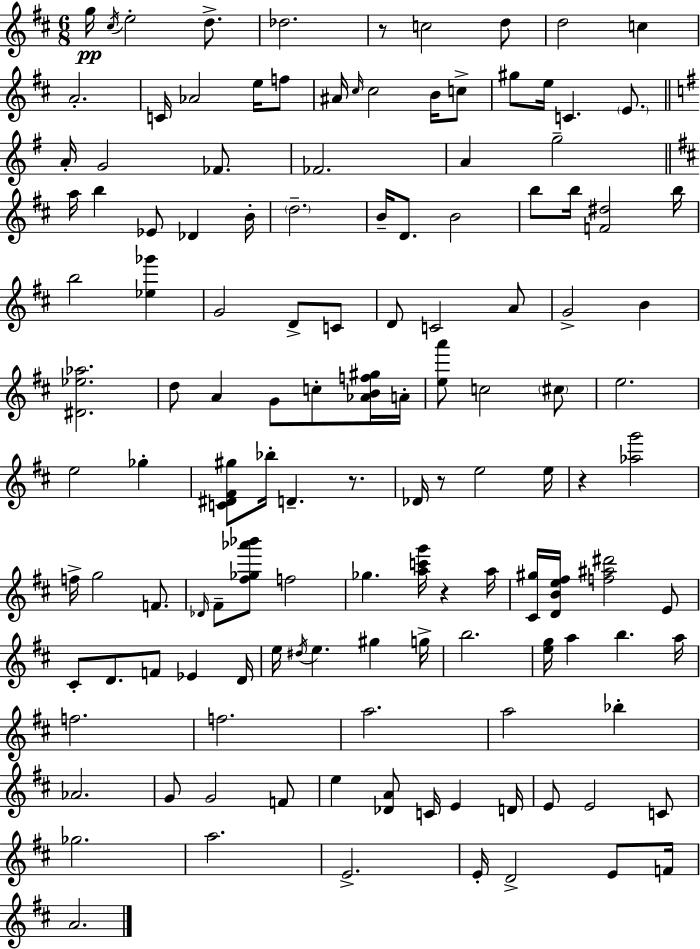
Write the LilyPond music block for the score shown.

{
  \clef treble
  \numericTimeSignature
  \time 6/8
  \key d \major
  g''16\pp \acciaccatura { cis''16 } e''2-. d''8.-> | des''2. | r8 c''2 d''8 | d''2 c''4 | \break a'2.-. | c'16 aes'2 e''16 f''8 | ais'16 \grace { cis''16 } cis''2 b'16 c''8-> | gis''8 e''16 c'4. \parenthesize e'8. | \break \bar "||" \break \key g \major a'16-. g'2 fes'8. | fes'2. | a'4 g''2-- | \bar "||" \break \key d \major a''16 b''4 ees'8 des'4 b'16-. | \parenthesize d''2.-- | b'16-- d'8. b'2 | b''8 b''16 <f' dis''>2 b''16 | \break b''2 <ees'' ges'''>4 | g'2 d'8-> c'8 | d'8 c'2 a'8 | g'2-> b'4 | \break <dis' ees'' aes''>2. | d''8 a'4 g'8 c''8-. <aes' b' f'' gis''>16 a'16-. | <e'' a'''>8 c''2 \parenthesize cis''8 | e''2. | \break e''2 ges''4-. | <c' dis' fis' gis''>8 bes''16-. d'4.-- r8. | des'16 r8 e''2 e''16 | r4 <aes'' g'''>2 | \break f''16-> g''2 f'8. | \grace { des'16 } fis'8-- <fis'' ges'' aes''' bes'''>8 f''2 | ges''4. <a'' c''' g'''>16 r4 a''16 | <cis' gis''>16 <d' b' e'' fis''>16 <f'' ais'' dis'''>2 e'8 | \break cis'8-. d'8. f'8 ees'4 d'16 | e''16 \acciaccatura { dis''16 } e''4. gis''4 g''16-> | b''2. | <e'' g''>16 a''4 b''4. a''16 | \break f''2. | f''2. | a''2. | a''2 bes''4-. | \break aes'2. | g'8 g'2 f'8 | e''4 <des' a'>8 c'16 e'4 d'16 | e'8 e'2 c'8 | \break ges''2. | a''2. | e'2.-> | e'16-. d'2-> e'8 f'16 | \break a'2. | \bar "|."
}